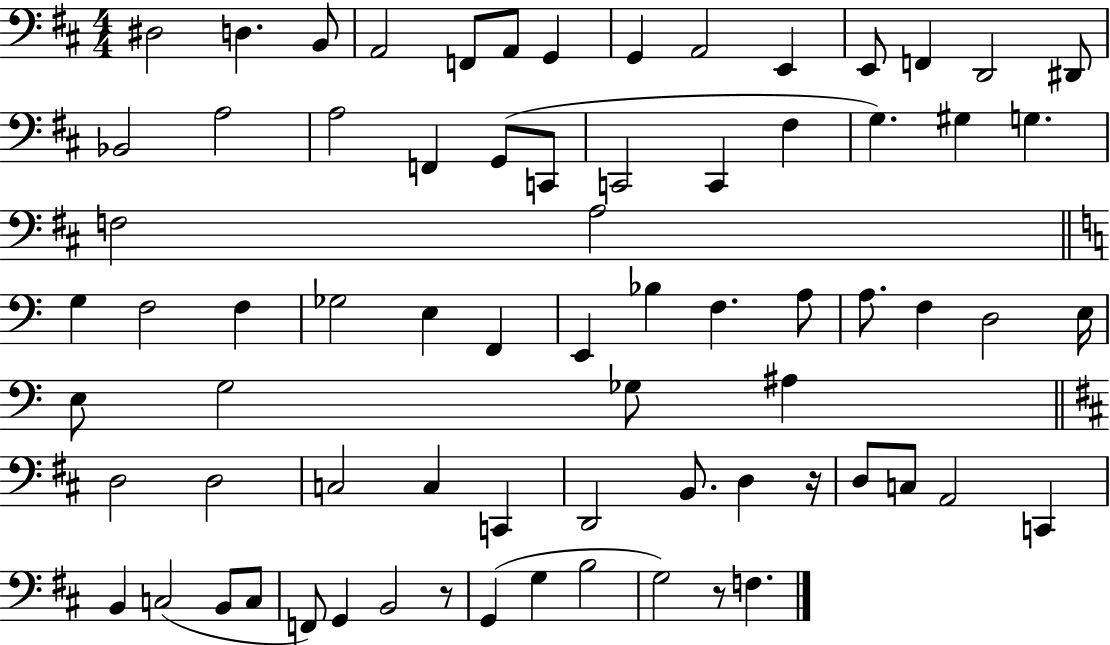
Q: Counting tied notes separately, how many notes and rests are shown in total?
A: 73